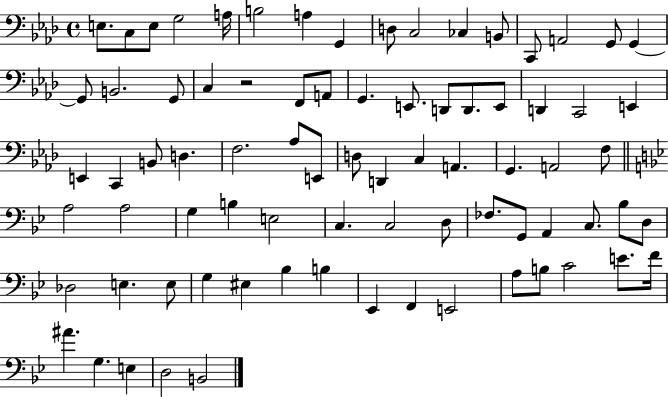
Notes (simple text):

E3/e. C3/e E3/e G3/h A3/s B3/h A3/q G2/q D3/e C3/h Cb3/q B2/e C2/e A2/h G2/e G2/q G2/e B2/h. G2/e C3/q R/h F2/e A2/e G2/q. E2/e. D2/e D2/e. E2/e D2/q C2/h E2/q E2/q C2/q B2/e D3/q. F3/h. Ab3/e E2/e D3/e D2/q C3/q A2/q. G2/q. A2/h F3/e A3/h A3/h G3/q B3/q E3/h C3/q. C3/h D3/e Fb3/e. G2/e A2/q C3/e. Bb3/e D3/e Db3/h E3/q. E3/e G3/q E#3/q Bb3/q B3/q Eb2/q F2/q E2/h A3/e B3/e C4/h E4/e. F4/s A#4/q. G3/q. E3/q D3/h B2/h